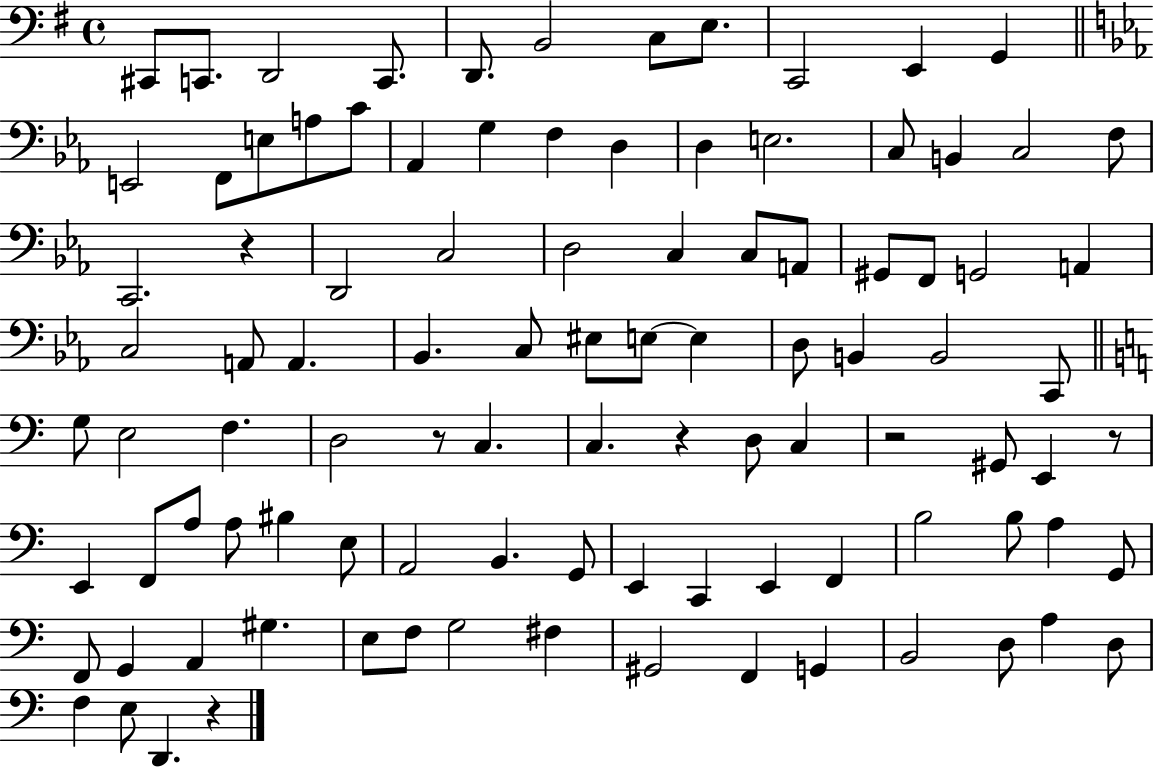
C#2/e C2/e. D2/h C2/e. D2/e. B2/h C3/e E3/e. C2/h E2/q G2/q E2/h F2/e E3/e A3/e C4/e Ab2/q G3/q F3/q D3/q D3/q E3/h. C3/e B2/q C3/h F3/e C2/h. R/q D2/h C3/h D3/h C3/q C3/e A2/e G#2/e F2/e G2/h A2/q C3/h A2/e A2/q. Bb2/q. C3/e E#3/e E3/e E3/q D3/e B2/q B2/h C2/e G3/e E3/h F3/q. D3/h R/e C3/q. C3/q. R/q D3/e C3/q R/h G#2/e E2/q R/e E2/q F2/e A3/e A3/e B#3/q E3/e A2/h B2/q. G2/e E2/q C2/q E2/q F2/q B3/h B3/e A3/q G2/e F2/e G2/q A2/q G#3/q. E3/e F3/e G3/h F#3/q G#2/h F2/q G2/q B2/h D3/e A3/q D3/e F3/q E3/e D2/q. R/q